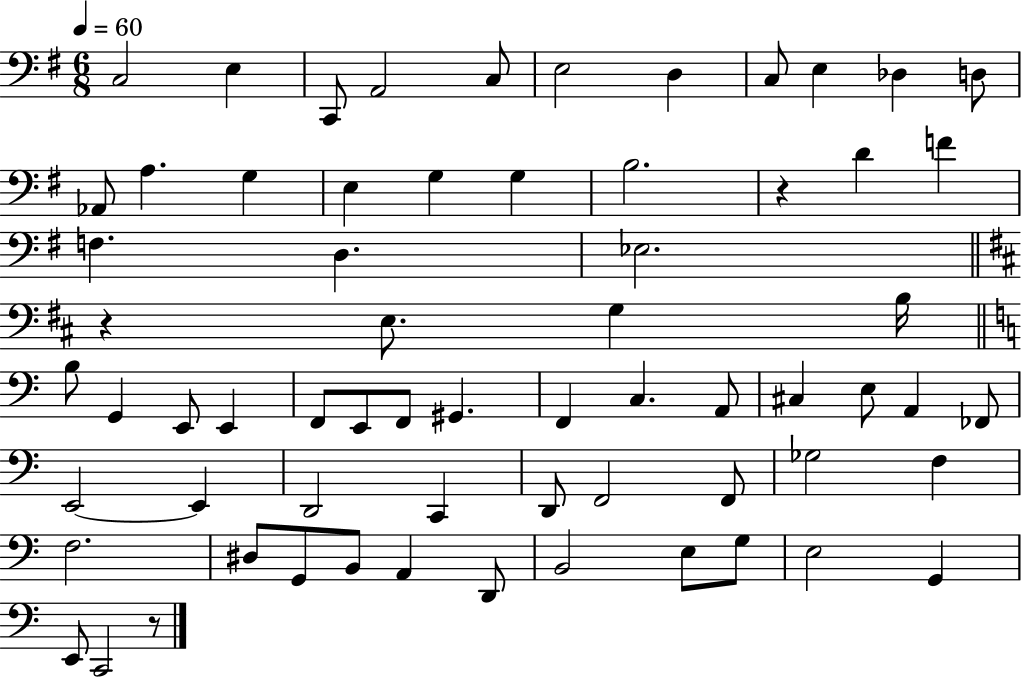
{
  \clef bass
  \numericTimeSignature
  \time 6/8
  \key g \major
  \tempo 4 = 60
  c2 e4 | c,8 a,2 c8 | e2 d4 | c8 e4 des4 d8 | \break aes,8 a4. g4 | e4 g4 g4 | b2. | r4 d'4 f'4 | \break f4. d4. | ees2. | \bar "||" \break \key d \major r4 e8. g4 b16 | \bar "||" \break \key c \major b8 g,4 e,8 e,4 | f,8 e,8 f,8 gis,4. | f,4 c4. a,8 | cis4 e8 a,4 fes,8 | \break e,2~ e,4 | d,2 c,4 | d,8 f,2 f,8 | ges2 f4 | \break f2. | dis8 g,8 b,8 a,4 d,8 | b,2 e8 g8 | e2 g,4 | \break e,8 c,2 r8 | \bar "|."
}